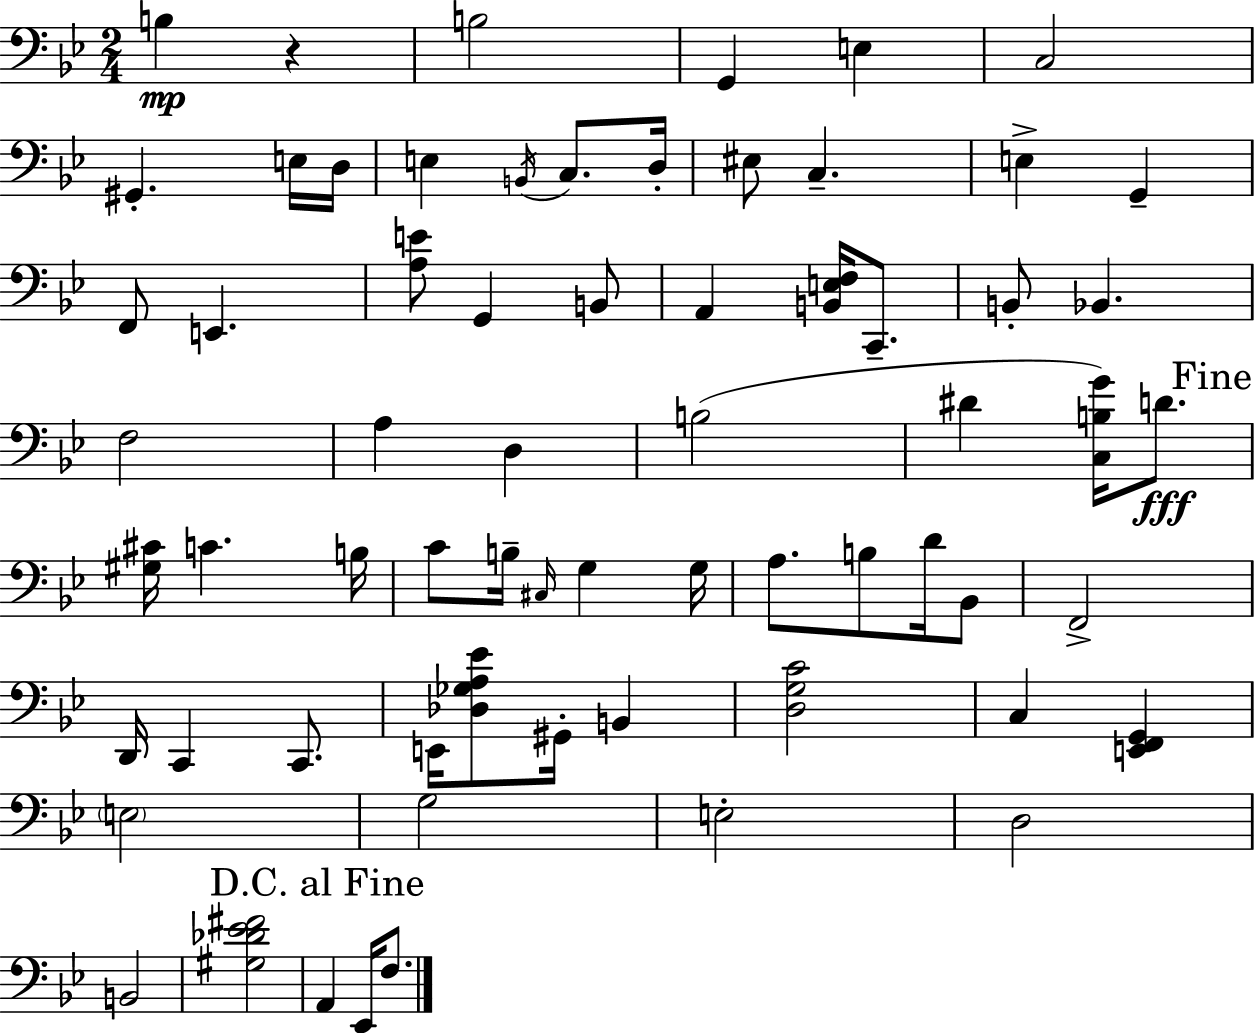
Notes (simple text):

B3/q R/q B3/h G2/q E3/q C3/h G#2/q. E3/s D3/s E3/q {B2/s} C3/e. D3/s E#3/e C3/q. E3/q G2/q F2/e E2/q. [A3,E4]/e G2/q B2/e A2/q [B2,E3,F3]/s C2/e. B2/e Bb2/q. F3/h A3/q D3/q B3/h D#4/q [C3,B3,G4]/s D4/e. [G#3,C#4]/s C4/q. B3/s C4/e B3/s {C#3/s} G3/q G3/s A3/e. B3/e D4/s Bb2/e F2/h D2/s C2/q C2/e. E2/s [Db3,Gb3,A3,Eb4]/e G#2/s B2/q [D3,G3,C4]/h C3/q [E2,F2,G2]/q E3/h G3/h E3/h D3/h B2/h [G#3,Db4,Eb4,F#4]/h A2/q Eb2/s F3/e.